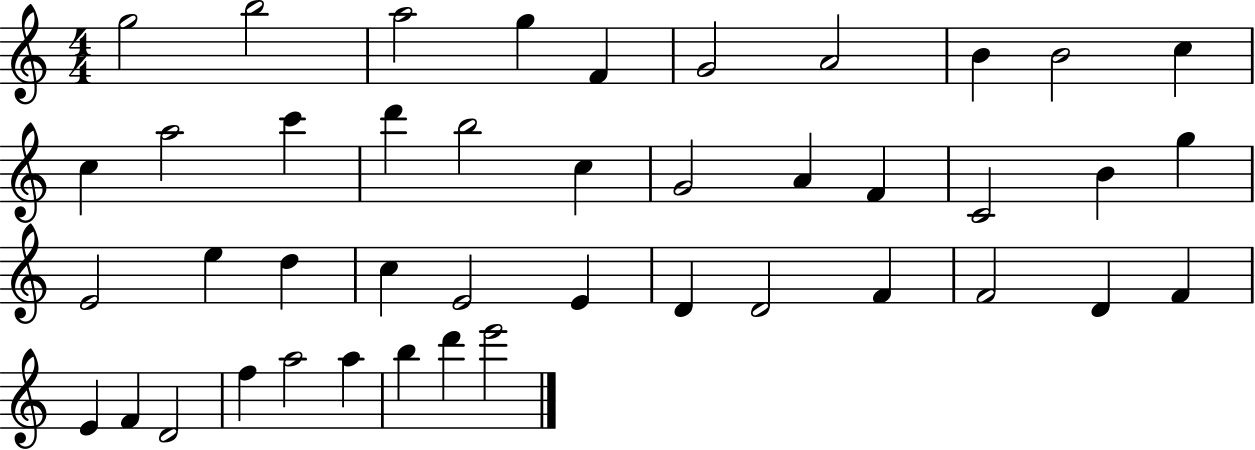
X:1
T:
M:4/4
L:1/8
K:C
g4 b4 | a4 g2 F2 | G4 A4 | B2 B4 c2 |
c2 a4 c'2 | d'2 b4 c2 | G4 A2 F2 | C4 B2 g2 |
E4 e2 d2 | c2 E4 E2 | D2 D4 F2 | F4 D2 F2 |
E2 F2 D4 | f2 a4 a2 | b2 d'2 e'4 |]